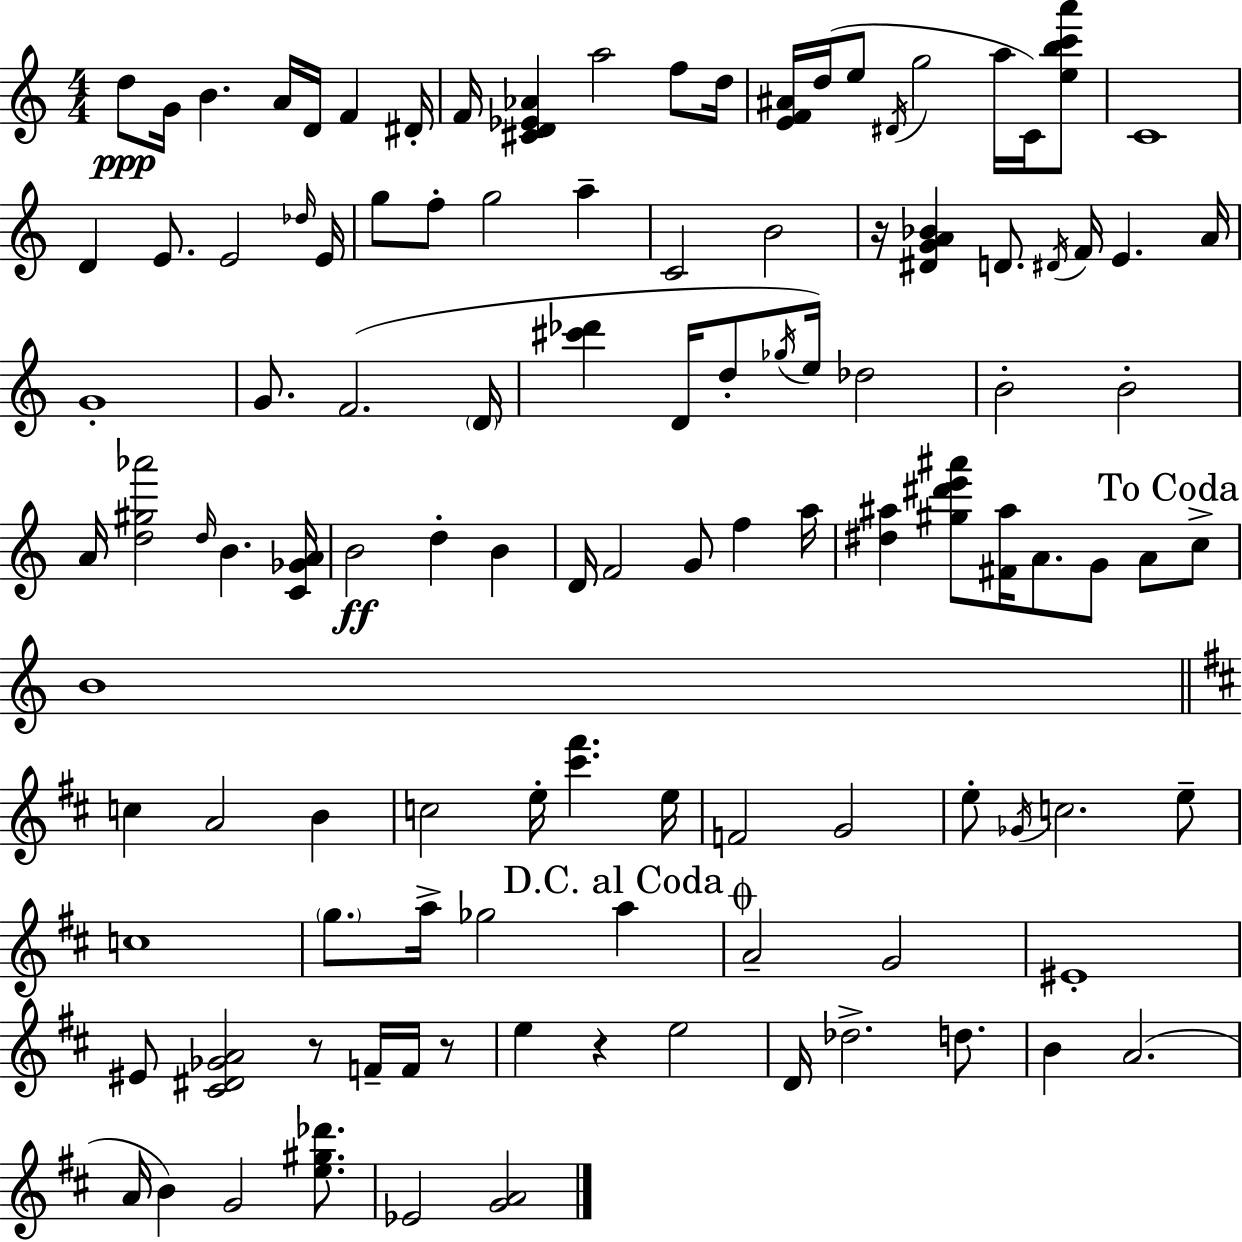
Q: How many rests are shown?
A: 4